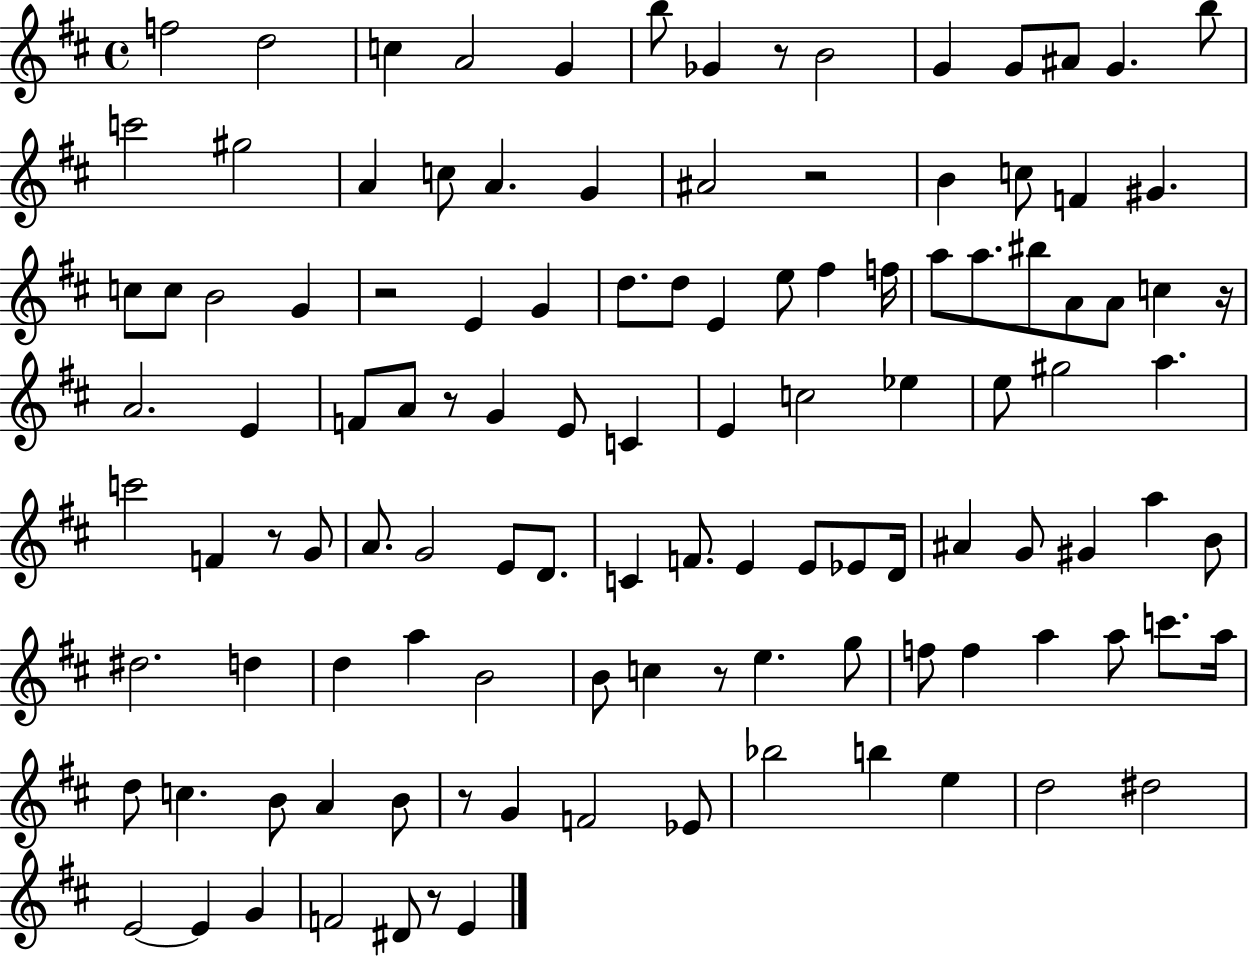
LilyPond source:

{
  \clef treble
  \time 4/4
  \defaultTimeSignature
  \key d \major
  f''2 d''2 | c''4 a'2 g'4 | b''8 ges'4 r8 b'2 | g'4 g'8 ais'8 g'4. b''8 | \break c'''2 gis''2 | a'4 c''8 a'4. g'4 | ais'2 r2 | b'4 c''8 f'4 gis'4. | \break c''8 c''8 b'2 g'4 | r2 e'4 g'4 | d''8. d''8 e'4 e''8 fis''4 f''16 | a''8 a''8. bis''8 a'8 a'8 c''4 r16 | \break a'2. e'4 | f'8 a'8 r8 g'4 e'8 c'4 | e'4 c''2 ees''4 | e''8 gis''2 a''4. | \break c'''2 f'4 r8 g'8 | a'8. g'2 e'8 d'8. | c'4 f'8. e'4 e'8 ees'8 d'16 | ais'4 g'8 gis'4 a''4 b'8 | \break dis''2. d''4 | d''4 a''4 b'2 | b'8 c''4 r8 e''4. g''8 | f''8 f''4 a''4 a''8 c'''8. a''16 | \break d''8 c''4. b'8 a'4 b'8 | r8 g'4 f'2 ees'8 | bes''2 b''4 e''4 | d''2 dis''2 | \break e'2~ e'4 g'4 | f'2 dis'8 r8 e'4 | \bar "|."
}